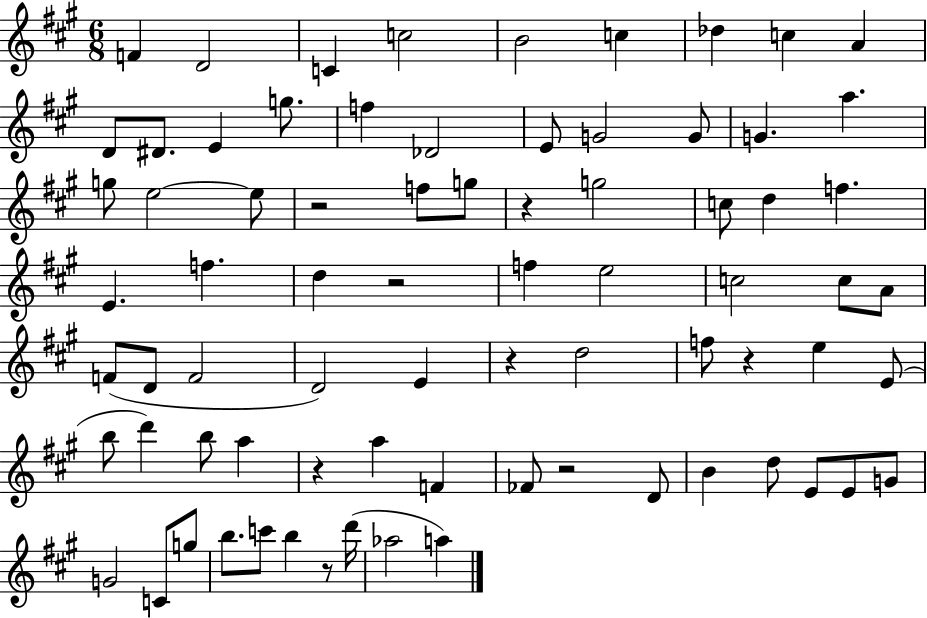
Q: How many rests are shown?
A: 8